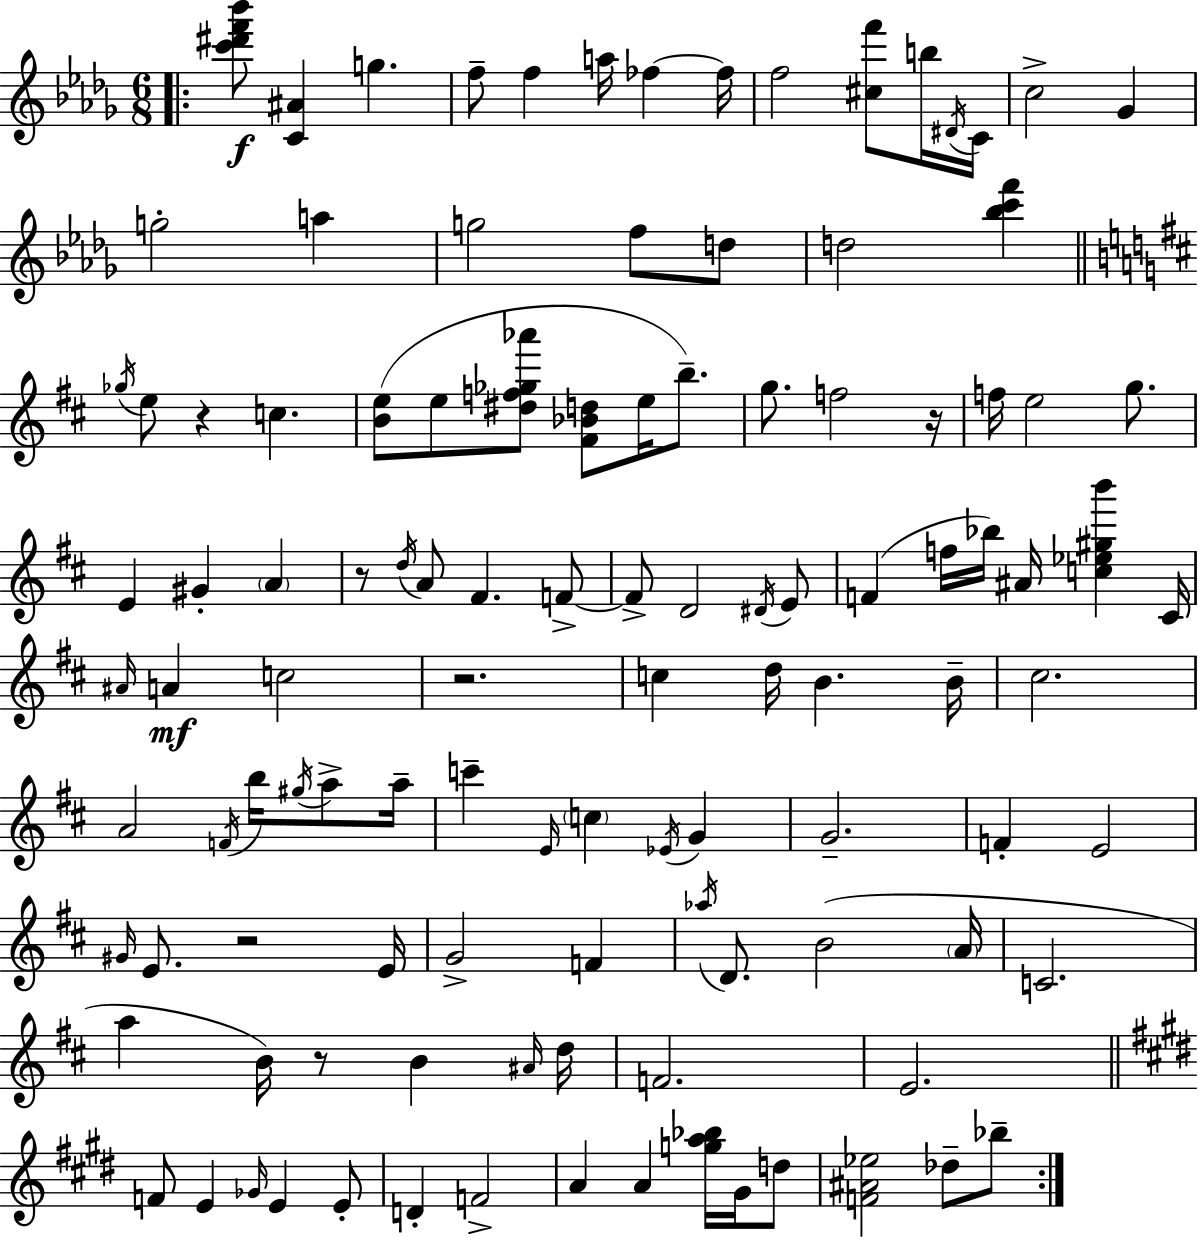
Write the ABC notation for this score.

X:1
T:
M:6/8
L:1/8
K:Bbm
|: !f![c'^d'f'b'] [C^A]2 =g3 | !tenuto!f f2 =a/2 _f2- _f/2 | f4 [^cf'] =b/2 {/^D/2} =C/2 | !accent!c4 G2 |
.=g4 =a2 | =g4 f =d | =d4 [bc'f']2 ||
K:D
{/_g/2} e z2 =c3 | ([Be] e [^d=f_g_a'] [^F_B=d] e/2 !tenuto!=b3/2) | g3/2 =f4 z/2 | =f/2 e4 g3/2 |
E2 .^G2 A2 | z {/d/2} A F3 !accent!=F- | !accent!=F D4 {/^D/2} E | (=F2 =f/2 _b/2) ^A/2 [=c_e^g=b']2 ^C/2 |
{^A/2} !mf!=A2 =c4 | z6 | =c2 d/2 B3 !tenuto!B/2 | c6 |
A4 {/=F/2} b/2 {/^g/2} !accent!a !tenuto!a/2 | !tenuto!=c'2 {E/2} =c2 {/_E/2} G2 | !tenuto!G6 | .=F2 E4 |
{^G/2} E3/2 z4 E/2 | !accent!G4 =F2 | {/_a/2} D3/2 (B4 =A/2 | =C6 |
a2 B/2) z B2 {^A/2} d/2 | =F6 | E6 ||
K:E
=F E2 {_G/2} E2 .E | .=D2 !accent!=F4 | A2 A2 [=ga_b]/2 ^G/2 =d | [=F^A_e]4 !tenuto!_d !tenuto!_b :|